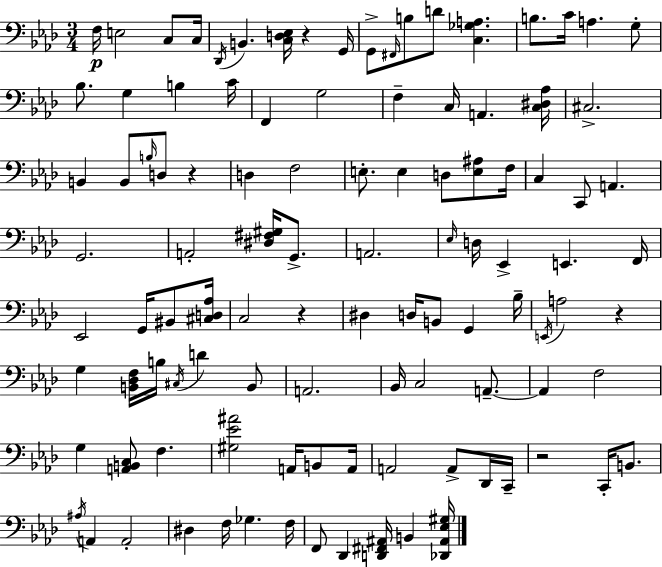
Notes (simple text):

F3/s E3/h C3/e C3/s {Db2/s} B2/q. [C3,D3,Eb3]/s R/q G2/s G2/e {F#2/s} B3/e D4/e [C3,Gb3,A3]/q. B3/e. C4/s A3/q. G3/e Bb3/e. G3/q B3/q C4/s F2/q G3/h F3/q C3/s A2/q. [C3,D#3,Ab3]/s C#3/h. B2/q B2/e {B3/s} D3/e R/q D3/q F3/h E3/e. E3/q D3/e [E3,A#3]/e F3/s C3/q C2/e A2/q. G2/h. A2/h [D#3,F#3,G#3]/s G2/e. A2/h. {Eb3/s} D3/s Eb2/q E2/q. F2/s Eb2/h G2/s B#2/e [C#3,D3,Ab3]/s C3/h R/q D#3/q D3/s B2/e G2/q Bb3/s {E2/s} A3/h R/q G3/q [B2,Db3,F3]/s B3/s {C#3/s} D4/q B2/e A2/h. Bb2/s C3/h A2/e. A2/q F3/h G3/q [A2,B2,C3]/e F3/q. [G#3,Eb4,A#4]/h A2/s B2/e A2/s A2/h A2/e Db2/s C2/s R/h C2/s B2/e. {A#3/s} A2/q A2/h D#3/q F3/s Gb3/q. F3/s F2/e Db2/q [D2,F#2,A#2]/s B2/q [Db2,A#2,Eb3,G#3]/s